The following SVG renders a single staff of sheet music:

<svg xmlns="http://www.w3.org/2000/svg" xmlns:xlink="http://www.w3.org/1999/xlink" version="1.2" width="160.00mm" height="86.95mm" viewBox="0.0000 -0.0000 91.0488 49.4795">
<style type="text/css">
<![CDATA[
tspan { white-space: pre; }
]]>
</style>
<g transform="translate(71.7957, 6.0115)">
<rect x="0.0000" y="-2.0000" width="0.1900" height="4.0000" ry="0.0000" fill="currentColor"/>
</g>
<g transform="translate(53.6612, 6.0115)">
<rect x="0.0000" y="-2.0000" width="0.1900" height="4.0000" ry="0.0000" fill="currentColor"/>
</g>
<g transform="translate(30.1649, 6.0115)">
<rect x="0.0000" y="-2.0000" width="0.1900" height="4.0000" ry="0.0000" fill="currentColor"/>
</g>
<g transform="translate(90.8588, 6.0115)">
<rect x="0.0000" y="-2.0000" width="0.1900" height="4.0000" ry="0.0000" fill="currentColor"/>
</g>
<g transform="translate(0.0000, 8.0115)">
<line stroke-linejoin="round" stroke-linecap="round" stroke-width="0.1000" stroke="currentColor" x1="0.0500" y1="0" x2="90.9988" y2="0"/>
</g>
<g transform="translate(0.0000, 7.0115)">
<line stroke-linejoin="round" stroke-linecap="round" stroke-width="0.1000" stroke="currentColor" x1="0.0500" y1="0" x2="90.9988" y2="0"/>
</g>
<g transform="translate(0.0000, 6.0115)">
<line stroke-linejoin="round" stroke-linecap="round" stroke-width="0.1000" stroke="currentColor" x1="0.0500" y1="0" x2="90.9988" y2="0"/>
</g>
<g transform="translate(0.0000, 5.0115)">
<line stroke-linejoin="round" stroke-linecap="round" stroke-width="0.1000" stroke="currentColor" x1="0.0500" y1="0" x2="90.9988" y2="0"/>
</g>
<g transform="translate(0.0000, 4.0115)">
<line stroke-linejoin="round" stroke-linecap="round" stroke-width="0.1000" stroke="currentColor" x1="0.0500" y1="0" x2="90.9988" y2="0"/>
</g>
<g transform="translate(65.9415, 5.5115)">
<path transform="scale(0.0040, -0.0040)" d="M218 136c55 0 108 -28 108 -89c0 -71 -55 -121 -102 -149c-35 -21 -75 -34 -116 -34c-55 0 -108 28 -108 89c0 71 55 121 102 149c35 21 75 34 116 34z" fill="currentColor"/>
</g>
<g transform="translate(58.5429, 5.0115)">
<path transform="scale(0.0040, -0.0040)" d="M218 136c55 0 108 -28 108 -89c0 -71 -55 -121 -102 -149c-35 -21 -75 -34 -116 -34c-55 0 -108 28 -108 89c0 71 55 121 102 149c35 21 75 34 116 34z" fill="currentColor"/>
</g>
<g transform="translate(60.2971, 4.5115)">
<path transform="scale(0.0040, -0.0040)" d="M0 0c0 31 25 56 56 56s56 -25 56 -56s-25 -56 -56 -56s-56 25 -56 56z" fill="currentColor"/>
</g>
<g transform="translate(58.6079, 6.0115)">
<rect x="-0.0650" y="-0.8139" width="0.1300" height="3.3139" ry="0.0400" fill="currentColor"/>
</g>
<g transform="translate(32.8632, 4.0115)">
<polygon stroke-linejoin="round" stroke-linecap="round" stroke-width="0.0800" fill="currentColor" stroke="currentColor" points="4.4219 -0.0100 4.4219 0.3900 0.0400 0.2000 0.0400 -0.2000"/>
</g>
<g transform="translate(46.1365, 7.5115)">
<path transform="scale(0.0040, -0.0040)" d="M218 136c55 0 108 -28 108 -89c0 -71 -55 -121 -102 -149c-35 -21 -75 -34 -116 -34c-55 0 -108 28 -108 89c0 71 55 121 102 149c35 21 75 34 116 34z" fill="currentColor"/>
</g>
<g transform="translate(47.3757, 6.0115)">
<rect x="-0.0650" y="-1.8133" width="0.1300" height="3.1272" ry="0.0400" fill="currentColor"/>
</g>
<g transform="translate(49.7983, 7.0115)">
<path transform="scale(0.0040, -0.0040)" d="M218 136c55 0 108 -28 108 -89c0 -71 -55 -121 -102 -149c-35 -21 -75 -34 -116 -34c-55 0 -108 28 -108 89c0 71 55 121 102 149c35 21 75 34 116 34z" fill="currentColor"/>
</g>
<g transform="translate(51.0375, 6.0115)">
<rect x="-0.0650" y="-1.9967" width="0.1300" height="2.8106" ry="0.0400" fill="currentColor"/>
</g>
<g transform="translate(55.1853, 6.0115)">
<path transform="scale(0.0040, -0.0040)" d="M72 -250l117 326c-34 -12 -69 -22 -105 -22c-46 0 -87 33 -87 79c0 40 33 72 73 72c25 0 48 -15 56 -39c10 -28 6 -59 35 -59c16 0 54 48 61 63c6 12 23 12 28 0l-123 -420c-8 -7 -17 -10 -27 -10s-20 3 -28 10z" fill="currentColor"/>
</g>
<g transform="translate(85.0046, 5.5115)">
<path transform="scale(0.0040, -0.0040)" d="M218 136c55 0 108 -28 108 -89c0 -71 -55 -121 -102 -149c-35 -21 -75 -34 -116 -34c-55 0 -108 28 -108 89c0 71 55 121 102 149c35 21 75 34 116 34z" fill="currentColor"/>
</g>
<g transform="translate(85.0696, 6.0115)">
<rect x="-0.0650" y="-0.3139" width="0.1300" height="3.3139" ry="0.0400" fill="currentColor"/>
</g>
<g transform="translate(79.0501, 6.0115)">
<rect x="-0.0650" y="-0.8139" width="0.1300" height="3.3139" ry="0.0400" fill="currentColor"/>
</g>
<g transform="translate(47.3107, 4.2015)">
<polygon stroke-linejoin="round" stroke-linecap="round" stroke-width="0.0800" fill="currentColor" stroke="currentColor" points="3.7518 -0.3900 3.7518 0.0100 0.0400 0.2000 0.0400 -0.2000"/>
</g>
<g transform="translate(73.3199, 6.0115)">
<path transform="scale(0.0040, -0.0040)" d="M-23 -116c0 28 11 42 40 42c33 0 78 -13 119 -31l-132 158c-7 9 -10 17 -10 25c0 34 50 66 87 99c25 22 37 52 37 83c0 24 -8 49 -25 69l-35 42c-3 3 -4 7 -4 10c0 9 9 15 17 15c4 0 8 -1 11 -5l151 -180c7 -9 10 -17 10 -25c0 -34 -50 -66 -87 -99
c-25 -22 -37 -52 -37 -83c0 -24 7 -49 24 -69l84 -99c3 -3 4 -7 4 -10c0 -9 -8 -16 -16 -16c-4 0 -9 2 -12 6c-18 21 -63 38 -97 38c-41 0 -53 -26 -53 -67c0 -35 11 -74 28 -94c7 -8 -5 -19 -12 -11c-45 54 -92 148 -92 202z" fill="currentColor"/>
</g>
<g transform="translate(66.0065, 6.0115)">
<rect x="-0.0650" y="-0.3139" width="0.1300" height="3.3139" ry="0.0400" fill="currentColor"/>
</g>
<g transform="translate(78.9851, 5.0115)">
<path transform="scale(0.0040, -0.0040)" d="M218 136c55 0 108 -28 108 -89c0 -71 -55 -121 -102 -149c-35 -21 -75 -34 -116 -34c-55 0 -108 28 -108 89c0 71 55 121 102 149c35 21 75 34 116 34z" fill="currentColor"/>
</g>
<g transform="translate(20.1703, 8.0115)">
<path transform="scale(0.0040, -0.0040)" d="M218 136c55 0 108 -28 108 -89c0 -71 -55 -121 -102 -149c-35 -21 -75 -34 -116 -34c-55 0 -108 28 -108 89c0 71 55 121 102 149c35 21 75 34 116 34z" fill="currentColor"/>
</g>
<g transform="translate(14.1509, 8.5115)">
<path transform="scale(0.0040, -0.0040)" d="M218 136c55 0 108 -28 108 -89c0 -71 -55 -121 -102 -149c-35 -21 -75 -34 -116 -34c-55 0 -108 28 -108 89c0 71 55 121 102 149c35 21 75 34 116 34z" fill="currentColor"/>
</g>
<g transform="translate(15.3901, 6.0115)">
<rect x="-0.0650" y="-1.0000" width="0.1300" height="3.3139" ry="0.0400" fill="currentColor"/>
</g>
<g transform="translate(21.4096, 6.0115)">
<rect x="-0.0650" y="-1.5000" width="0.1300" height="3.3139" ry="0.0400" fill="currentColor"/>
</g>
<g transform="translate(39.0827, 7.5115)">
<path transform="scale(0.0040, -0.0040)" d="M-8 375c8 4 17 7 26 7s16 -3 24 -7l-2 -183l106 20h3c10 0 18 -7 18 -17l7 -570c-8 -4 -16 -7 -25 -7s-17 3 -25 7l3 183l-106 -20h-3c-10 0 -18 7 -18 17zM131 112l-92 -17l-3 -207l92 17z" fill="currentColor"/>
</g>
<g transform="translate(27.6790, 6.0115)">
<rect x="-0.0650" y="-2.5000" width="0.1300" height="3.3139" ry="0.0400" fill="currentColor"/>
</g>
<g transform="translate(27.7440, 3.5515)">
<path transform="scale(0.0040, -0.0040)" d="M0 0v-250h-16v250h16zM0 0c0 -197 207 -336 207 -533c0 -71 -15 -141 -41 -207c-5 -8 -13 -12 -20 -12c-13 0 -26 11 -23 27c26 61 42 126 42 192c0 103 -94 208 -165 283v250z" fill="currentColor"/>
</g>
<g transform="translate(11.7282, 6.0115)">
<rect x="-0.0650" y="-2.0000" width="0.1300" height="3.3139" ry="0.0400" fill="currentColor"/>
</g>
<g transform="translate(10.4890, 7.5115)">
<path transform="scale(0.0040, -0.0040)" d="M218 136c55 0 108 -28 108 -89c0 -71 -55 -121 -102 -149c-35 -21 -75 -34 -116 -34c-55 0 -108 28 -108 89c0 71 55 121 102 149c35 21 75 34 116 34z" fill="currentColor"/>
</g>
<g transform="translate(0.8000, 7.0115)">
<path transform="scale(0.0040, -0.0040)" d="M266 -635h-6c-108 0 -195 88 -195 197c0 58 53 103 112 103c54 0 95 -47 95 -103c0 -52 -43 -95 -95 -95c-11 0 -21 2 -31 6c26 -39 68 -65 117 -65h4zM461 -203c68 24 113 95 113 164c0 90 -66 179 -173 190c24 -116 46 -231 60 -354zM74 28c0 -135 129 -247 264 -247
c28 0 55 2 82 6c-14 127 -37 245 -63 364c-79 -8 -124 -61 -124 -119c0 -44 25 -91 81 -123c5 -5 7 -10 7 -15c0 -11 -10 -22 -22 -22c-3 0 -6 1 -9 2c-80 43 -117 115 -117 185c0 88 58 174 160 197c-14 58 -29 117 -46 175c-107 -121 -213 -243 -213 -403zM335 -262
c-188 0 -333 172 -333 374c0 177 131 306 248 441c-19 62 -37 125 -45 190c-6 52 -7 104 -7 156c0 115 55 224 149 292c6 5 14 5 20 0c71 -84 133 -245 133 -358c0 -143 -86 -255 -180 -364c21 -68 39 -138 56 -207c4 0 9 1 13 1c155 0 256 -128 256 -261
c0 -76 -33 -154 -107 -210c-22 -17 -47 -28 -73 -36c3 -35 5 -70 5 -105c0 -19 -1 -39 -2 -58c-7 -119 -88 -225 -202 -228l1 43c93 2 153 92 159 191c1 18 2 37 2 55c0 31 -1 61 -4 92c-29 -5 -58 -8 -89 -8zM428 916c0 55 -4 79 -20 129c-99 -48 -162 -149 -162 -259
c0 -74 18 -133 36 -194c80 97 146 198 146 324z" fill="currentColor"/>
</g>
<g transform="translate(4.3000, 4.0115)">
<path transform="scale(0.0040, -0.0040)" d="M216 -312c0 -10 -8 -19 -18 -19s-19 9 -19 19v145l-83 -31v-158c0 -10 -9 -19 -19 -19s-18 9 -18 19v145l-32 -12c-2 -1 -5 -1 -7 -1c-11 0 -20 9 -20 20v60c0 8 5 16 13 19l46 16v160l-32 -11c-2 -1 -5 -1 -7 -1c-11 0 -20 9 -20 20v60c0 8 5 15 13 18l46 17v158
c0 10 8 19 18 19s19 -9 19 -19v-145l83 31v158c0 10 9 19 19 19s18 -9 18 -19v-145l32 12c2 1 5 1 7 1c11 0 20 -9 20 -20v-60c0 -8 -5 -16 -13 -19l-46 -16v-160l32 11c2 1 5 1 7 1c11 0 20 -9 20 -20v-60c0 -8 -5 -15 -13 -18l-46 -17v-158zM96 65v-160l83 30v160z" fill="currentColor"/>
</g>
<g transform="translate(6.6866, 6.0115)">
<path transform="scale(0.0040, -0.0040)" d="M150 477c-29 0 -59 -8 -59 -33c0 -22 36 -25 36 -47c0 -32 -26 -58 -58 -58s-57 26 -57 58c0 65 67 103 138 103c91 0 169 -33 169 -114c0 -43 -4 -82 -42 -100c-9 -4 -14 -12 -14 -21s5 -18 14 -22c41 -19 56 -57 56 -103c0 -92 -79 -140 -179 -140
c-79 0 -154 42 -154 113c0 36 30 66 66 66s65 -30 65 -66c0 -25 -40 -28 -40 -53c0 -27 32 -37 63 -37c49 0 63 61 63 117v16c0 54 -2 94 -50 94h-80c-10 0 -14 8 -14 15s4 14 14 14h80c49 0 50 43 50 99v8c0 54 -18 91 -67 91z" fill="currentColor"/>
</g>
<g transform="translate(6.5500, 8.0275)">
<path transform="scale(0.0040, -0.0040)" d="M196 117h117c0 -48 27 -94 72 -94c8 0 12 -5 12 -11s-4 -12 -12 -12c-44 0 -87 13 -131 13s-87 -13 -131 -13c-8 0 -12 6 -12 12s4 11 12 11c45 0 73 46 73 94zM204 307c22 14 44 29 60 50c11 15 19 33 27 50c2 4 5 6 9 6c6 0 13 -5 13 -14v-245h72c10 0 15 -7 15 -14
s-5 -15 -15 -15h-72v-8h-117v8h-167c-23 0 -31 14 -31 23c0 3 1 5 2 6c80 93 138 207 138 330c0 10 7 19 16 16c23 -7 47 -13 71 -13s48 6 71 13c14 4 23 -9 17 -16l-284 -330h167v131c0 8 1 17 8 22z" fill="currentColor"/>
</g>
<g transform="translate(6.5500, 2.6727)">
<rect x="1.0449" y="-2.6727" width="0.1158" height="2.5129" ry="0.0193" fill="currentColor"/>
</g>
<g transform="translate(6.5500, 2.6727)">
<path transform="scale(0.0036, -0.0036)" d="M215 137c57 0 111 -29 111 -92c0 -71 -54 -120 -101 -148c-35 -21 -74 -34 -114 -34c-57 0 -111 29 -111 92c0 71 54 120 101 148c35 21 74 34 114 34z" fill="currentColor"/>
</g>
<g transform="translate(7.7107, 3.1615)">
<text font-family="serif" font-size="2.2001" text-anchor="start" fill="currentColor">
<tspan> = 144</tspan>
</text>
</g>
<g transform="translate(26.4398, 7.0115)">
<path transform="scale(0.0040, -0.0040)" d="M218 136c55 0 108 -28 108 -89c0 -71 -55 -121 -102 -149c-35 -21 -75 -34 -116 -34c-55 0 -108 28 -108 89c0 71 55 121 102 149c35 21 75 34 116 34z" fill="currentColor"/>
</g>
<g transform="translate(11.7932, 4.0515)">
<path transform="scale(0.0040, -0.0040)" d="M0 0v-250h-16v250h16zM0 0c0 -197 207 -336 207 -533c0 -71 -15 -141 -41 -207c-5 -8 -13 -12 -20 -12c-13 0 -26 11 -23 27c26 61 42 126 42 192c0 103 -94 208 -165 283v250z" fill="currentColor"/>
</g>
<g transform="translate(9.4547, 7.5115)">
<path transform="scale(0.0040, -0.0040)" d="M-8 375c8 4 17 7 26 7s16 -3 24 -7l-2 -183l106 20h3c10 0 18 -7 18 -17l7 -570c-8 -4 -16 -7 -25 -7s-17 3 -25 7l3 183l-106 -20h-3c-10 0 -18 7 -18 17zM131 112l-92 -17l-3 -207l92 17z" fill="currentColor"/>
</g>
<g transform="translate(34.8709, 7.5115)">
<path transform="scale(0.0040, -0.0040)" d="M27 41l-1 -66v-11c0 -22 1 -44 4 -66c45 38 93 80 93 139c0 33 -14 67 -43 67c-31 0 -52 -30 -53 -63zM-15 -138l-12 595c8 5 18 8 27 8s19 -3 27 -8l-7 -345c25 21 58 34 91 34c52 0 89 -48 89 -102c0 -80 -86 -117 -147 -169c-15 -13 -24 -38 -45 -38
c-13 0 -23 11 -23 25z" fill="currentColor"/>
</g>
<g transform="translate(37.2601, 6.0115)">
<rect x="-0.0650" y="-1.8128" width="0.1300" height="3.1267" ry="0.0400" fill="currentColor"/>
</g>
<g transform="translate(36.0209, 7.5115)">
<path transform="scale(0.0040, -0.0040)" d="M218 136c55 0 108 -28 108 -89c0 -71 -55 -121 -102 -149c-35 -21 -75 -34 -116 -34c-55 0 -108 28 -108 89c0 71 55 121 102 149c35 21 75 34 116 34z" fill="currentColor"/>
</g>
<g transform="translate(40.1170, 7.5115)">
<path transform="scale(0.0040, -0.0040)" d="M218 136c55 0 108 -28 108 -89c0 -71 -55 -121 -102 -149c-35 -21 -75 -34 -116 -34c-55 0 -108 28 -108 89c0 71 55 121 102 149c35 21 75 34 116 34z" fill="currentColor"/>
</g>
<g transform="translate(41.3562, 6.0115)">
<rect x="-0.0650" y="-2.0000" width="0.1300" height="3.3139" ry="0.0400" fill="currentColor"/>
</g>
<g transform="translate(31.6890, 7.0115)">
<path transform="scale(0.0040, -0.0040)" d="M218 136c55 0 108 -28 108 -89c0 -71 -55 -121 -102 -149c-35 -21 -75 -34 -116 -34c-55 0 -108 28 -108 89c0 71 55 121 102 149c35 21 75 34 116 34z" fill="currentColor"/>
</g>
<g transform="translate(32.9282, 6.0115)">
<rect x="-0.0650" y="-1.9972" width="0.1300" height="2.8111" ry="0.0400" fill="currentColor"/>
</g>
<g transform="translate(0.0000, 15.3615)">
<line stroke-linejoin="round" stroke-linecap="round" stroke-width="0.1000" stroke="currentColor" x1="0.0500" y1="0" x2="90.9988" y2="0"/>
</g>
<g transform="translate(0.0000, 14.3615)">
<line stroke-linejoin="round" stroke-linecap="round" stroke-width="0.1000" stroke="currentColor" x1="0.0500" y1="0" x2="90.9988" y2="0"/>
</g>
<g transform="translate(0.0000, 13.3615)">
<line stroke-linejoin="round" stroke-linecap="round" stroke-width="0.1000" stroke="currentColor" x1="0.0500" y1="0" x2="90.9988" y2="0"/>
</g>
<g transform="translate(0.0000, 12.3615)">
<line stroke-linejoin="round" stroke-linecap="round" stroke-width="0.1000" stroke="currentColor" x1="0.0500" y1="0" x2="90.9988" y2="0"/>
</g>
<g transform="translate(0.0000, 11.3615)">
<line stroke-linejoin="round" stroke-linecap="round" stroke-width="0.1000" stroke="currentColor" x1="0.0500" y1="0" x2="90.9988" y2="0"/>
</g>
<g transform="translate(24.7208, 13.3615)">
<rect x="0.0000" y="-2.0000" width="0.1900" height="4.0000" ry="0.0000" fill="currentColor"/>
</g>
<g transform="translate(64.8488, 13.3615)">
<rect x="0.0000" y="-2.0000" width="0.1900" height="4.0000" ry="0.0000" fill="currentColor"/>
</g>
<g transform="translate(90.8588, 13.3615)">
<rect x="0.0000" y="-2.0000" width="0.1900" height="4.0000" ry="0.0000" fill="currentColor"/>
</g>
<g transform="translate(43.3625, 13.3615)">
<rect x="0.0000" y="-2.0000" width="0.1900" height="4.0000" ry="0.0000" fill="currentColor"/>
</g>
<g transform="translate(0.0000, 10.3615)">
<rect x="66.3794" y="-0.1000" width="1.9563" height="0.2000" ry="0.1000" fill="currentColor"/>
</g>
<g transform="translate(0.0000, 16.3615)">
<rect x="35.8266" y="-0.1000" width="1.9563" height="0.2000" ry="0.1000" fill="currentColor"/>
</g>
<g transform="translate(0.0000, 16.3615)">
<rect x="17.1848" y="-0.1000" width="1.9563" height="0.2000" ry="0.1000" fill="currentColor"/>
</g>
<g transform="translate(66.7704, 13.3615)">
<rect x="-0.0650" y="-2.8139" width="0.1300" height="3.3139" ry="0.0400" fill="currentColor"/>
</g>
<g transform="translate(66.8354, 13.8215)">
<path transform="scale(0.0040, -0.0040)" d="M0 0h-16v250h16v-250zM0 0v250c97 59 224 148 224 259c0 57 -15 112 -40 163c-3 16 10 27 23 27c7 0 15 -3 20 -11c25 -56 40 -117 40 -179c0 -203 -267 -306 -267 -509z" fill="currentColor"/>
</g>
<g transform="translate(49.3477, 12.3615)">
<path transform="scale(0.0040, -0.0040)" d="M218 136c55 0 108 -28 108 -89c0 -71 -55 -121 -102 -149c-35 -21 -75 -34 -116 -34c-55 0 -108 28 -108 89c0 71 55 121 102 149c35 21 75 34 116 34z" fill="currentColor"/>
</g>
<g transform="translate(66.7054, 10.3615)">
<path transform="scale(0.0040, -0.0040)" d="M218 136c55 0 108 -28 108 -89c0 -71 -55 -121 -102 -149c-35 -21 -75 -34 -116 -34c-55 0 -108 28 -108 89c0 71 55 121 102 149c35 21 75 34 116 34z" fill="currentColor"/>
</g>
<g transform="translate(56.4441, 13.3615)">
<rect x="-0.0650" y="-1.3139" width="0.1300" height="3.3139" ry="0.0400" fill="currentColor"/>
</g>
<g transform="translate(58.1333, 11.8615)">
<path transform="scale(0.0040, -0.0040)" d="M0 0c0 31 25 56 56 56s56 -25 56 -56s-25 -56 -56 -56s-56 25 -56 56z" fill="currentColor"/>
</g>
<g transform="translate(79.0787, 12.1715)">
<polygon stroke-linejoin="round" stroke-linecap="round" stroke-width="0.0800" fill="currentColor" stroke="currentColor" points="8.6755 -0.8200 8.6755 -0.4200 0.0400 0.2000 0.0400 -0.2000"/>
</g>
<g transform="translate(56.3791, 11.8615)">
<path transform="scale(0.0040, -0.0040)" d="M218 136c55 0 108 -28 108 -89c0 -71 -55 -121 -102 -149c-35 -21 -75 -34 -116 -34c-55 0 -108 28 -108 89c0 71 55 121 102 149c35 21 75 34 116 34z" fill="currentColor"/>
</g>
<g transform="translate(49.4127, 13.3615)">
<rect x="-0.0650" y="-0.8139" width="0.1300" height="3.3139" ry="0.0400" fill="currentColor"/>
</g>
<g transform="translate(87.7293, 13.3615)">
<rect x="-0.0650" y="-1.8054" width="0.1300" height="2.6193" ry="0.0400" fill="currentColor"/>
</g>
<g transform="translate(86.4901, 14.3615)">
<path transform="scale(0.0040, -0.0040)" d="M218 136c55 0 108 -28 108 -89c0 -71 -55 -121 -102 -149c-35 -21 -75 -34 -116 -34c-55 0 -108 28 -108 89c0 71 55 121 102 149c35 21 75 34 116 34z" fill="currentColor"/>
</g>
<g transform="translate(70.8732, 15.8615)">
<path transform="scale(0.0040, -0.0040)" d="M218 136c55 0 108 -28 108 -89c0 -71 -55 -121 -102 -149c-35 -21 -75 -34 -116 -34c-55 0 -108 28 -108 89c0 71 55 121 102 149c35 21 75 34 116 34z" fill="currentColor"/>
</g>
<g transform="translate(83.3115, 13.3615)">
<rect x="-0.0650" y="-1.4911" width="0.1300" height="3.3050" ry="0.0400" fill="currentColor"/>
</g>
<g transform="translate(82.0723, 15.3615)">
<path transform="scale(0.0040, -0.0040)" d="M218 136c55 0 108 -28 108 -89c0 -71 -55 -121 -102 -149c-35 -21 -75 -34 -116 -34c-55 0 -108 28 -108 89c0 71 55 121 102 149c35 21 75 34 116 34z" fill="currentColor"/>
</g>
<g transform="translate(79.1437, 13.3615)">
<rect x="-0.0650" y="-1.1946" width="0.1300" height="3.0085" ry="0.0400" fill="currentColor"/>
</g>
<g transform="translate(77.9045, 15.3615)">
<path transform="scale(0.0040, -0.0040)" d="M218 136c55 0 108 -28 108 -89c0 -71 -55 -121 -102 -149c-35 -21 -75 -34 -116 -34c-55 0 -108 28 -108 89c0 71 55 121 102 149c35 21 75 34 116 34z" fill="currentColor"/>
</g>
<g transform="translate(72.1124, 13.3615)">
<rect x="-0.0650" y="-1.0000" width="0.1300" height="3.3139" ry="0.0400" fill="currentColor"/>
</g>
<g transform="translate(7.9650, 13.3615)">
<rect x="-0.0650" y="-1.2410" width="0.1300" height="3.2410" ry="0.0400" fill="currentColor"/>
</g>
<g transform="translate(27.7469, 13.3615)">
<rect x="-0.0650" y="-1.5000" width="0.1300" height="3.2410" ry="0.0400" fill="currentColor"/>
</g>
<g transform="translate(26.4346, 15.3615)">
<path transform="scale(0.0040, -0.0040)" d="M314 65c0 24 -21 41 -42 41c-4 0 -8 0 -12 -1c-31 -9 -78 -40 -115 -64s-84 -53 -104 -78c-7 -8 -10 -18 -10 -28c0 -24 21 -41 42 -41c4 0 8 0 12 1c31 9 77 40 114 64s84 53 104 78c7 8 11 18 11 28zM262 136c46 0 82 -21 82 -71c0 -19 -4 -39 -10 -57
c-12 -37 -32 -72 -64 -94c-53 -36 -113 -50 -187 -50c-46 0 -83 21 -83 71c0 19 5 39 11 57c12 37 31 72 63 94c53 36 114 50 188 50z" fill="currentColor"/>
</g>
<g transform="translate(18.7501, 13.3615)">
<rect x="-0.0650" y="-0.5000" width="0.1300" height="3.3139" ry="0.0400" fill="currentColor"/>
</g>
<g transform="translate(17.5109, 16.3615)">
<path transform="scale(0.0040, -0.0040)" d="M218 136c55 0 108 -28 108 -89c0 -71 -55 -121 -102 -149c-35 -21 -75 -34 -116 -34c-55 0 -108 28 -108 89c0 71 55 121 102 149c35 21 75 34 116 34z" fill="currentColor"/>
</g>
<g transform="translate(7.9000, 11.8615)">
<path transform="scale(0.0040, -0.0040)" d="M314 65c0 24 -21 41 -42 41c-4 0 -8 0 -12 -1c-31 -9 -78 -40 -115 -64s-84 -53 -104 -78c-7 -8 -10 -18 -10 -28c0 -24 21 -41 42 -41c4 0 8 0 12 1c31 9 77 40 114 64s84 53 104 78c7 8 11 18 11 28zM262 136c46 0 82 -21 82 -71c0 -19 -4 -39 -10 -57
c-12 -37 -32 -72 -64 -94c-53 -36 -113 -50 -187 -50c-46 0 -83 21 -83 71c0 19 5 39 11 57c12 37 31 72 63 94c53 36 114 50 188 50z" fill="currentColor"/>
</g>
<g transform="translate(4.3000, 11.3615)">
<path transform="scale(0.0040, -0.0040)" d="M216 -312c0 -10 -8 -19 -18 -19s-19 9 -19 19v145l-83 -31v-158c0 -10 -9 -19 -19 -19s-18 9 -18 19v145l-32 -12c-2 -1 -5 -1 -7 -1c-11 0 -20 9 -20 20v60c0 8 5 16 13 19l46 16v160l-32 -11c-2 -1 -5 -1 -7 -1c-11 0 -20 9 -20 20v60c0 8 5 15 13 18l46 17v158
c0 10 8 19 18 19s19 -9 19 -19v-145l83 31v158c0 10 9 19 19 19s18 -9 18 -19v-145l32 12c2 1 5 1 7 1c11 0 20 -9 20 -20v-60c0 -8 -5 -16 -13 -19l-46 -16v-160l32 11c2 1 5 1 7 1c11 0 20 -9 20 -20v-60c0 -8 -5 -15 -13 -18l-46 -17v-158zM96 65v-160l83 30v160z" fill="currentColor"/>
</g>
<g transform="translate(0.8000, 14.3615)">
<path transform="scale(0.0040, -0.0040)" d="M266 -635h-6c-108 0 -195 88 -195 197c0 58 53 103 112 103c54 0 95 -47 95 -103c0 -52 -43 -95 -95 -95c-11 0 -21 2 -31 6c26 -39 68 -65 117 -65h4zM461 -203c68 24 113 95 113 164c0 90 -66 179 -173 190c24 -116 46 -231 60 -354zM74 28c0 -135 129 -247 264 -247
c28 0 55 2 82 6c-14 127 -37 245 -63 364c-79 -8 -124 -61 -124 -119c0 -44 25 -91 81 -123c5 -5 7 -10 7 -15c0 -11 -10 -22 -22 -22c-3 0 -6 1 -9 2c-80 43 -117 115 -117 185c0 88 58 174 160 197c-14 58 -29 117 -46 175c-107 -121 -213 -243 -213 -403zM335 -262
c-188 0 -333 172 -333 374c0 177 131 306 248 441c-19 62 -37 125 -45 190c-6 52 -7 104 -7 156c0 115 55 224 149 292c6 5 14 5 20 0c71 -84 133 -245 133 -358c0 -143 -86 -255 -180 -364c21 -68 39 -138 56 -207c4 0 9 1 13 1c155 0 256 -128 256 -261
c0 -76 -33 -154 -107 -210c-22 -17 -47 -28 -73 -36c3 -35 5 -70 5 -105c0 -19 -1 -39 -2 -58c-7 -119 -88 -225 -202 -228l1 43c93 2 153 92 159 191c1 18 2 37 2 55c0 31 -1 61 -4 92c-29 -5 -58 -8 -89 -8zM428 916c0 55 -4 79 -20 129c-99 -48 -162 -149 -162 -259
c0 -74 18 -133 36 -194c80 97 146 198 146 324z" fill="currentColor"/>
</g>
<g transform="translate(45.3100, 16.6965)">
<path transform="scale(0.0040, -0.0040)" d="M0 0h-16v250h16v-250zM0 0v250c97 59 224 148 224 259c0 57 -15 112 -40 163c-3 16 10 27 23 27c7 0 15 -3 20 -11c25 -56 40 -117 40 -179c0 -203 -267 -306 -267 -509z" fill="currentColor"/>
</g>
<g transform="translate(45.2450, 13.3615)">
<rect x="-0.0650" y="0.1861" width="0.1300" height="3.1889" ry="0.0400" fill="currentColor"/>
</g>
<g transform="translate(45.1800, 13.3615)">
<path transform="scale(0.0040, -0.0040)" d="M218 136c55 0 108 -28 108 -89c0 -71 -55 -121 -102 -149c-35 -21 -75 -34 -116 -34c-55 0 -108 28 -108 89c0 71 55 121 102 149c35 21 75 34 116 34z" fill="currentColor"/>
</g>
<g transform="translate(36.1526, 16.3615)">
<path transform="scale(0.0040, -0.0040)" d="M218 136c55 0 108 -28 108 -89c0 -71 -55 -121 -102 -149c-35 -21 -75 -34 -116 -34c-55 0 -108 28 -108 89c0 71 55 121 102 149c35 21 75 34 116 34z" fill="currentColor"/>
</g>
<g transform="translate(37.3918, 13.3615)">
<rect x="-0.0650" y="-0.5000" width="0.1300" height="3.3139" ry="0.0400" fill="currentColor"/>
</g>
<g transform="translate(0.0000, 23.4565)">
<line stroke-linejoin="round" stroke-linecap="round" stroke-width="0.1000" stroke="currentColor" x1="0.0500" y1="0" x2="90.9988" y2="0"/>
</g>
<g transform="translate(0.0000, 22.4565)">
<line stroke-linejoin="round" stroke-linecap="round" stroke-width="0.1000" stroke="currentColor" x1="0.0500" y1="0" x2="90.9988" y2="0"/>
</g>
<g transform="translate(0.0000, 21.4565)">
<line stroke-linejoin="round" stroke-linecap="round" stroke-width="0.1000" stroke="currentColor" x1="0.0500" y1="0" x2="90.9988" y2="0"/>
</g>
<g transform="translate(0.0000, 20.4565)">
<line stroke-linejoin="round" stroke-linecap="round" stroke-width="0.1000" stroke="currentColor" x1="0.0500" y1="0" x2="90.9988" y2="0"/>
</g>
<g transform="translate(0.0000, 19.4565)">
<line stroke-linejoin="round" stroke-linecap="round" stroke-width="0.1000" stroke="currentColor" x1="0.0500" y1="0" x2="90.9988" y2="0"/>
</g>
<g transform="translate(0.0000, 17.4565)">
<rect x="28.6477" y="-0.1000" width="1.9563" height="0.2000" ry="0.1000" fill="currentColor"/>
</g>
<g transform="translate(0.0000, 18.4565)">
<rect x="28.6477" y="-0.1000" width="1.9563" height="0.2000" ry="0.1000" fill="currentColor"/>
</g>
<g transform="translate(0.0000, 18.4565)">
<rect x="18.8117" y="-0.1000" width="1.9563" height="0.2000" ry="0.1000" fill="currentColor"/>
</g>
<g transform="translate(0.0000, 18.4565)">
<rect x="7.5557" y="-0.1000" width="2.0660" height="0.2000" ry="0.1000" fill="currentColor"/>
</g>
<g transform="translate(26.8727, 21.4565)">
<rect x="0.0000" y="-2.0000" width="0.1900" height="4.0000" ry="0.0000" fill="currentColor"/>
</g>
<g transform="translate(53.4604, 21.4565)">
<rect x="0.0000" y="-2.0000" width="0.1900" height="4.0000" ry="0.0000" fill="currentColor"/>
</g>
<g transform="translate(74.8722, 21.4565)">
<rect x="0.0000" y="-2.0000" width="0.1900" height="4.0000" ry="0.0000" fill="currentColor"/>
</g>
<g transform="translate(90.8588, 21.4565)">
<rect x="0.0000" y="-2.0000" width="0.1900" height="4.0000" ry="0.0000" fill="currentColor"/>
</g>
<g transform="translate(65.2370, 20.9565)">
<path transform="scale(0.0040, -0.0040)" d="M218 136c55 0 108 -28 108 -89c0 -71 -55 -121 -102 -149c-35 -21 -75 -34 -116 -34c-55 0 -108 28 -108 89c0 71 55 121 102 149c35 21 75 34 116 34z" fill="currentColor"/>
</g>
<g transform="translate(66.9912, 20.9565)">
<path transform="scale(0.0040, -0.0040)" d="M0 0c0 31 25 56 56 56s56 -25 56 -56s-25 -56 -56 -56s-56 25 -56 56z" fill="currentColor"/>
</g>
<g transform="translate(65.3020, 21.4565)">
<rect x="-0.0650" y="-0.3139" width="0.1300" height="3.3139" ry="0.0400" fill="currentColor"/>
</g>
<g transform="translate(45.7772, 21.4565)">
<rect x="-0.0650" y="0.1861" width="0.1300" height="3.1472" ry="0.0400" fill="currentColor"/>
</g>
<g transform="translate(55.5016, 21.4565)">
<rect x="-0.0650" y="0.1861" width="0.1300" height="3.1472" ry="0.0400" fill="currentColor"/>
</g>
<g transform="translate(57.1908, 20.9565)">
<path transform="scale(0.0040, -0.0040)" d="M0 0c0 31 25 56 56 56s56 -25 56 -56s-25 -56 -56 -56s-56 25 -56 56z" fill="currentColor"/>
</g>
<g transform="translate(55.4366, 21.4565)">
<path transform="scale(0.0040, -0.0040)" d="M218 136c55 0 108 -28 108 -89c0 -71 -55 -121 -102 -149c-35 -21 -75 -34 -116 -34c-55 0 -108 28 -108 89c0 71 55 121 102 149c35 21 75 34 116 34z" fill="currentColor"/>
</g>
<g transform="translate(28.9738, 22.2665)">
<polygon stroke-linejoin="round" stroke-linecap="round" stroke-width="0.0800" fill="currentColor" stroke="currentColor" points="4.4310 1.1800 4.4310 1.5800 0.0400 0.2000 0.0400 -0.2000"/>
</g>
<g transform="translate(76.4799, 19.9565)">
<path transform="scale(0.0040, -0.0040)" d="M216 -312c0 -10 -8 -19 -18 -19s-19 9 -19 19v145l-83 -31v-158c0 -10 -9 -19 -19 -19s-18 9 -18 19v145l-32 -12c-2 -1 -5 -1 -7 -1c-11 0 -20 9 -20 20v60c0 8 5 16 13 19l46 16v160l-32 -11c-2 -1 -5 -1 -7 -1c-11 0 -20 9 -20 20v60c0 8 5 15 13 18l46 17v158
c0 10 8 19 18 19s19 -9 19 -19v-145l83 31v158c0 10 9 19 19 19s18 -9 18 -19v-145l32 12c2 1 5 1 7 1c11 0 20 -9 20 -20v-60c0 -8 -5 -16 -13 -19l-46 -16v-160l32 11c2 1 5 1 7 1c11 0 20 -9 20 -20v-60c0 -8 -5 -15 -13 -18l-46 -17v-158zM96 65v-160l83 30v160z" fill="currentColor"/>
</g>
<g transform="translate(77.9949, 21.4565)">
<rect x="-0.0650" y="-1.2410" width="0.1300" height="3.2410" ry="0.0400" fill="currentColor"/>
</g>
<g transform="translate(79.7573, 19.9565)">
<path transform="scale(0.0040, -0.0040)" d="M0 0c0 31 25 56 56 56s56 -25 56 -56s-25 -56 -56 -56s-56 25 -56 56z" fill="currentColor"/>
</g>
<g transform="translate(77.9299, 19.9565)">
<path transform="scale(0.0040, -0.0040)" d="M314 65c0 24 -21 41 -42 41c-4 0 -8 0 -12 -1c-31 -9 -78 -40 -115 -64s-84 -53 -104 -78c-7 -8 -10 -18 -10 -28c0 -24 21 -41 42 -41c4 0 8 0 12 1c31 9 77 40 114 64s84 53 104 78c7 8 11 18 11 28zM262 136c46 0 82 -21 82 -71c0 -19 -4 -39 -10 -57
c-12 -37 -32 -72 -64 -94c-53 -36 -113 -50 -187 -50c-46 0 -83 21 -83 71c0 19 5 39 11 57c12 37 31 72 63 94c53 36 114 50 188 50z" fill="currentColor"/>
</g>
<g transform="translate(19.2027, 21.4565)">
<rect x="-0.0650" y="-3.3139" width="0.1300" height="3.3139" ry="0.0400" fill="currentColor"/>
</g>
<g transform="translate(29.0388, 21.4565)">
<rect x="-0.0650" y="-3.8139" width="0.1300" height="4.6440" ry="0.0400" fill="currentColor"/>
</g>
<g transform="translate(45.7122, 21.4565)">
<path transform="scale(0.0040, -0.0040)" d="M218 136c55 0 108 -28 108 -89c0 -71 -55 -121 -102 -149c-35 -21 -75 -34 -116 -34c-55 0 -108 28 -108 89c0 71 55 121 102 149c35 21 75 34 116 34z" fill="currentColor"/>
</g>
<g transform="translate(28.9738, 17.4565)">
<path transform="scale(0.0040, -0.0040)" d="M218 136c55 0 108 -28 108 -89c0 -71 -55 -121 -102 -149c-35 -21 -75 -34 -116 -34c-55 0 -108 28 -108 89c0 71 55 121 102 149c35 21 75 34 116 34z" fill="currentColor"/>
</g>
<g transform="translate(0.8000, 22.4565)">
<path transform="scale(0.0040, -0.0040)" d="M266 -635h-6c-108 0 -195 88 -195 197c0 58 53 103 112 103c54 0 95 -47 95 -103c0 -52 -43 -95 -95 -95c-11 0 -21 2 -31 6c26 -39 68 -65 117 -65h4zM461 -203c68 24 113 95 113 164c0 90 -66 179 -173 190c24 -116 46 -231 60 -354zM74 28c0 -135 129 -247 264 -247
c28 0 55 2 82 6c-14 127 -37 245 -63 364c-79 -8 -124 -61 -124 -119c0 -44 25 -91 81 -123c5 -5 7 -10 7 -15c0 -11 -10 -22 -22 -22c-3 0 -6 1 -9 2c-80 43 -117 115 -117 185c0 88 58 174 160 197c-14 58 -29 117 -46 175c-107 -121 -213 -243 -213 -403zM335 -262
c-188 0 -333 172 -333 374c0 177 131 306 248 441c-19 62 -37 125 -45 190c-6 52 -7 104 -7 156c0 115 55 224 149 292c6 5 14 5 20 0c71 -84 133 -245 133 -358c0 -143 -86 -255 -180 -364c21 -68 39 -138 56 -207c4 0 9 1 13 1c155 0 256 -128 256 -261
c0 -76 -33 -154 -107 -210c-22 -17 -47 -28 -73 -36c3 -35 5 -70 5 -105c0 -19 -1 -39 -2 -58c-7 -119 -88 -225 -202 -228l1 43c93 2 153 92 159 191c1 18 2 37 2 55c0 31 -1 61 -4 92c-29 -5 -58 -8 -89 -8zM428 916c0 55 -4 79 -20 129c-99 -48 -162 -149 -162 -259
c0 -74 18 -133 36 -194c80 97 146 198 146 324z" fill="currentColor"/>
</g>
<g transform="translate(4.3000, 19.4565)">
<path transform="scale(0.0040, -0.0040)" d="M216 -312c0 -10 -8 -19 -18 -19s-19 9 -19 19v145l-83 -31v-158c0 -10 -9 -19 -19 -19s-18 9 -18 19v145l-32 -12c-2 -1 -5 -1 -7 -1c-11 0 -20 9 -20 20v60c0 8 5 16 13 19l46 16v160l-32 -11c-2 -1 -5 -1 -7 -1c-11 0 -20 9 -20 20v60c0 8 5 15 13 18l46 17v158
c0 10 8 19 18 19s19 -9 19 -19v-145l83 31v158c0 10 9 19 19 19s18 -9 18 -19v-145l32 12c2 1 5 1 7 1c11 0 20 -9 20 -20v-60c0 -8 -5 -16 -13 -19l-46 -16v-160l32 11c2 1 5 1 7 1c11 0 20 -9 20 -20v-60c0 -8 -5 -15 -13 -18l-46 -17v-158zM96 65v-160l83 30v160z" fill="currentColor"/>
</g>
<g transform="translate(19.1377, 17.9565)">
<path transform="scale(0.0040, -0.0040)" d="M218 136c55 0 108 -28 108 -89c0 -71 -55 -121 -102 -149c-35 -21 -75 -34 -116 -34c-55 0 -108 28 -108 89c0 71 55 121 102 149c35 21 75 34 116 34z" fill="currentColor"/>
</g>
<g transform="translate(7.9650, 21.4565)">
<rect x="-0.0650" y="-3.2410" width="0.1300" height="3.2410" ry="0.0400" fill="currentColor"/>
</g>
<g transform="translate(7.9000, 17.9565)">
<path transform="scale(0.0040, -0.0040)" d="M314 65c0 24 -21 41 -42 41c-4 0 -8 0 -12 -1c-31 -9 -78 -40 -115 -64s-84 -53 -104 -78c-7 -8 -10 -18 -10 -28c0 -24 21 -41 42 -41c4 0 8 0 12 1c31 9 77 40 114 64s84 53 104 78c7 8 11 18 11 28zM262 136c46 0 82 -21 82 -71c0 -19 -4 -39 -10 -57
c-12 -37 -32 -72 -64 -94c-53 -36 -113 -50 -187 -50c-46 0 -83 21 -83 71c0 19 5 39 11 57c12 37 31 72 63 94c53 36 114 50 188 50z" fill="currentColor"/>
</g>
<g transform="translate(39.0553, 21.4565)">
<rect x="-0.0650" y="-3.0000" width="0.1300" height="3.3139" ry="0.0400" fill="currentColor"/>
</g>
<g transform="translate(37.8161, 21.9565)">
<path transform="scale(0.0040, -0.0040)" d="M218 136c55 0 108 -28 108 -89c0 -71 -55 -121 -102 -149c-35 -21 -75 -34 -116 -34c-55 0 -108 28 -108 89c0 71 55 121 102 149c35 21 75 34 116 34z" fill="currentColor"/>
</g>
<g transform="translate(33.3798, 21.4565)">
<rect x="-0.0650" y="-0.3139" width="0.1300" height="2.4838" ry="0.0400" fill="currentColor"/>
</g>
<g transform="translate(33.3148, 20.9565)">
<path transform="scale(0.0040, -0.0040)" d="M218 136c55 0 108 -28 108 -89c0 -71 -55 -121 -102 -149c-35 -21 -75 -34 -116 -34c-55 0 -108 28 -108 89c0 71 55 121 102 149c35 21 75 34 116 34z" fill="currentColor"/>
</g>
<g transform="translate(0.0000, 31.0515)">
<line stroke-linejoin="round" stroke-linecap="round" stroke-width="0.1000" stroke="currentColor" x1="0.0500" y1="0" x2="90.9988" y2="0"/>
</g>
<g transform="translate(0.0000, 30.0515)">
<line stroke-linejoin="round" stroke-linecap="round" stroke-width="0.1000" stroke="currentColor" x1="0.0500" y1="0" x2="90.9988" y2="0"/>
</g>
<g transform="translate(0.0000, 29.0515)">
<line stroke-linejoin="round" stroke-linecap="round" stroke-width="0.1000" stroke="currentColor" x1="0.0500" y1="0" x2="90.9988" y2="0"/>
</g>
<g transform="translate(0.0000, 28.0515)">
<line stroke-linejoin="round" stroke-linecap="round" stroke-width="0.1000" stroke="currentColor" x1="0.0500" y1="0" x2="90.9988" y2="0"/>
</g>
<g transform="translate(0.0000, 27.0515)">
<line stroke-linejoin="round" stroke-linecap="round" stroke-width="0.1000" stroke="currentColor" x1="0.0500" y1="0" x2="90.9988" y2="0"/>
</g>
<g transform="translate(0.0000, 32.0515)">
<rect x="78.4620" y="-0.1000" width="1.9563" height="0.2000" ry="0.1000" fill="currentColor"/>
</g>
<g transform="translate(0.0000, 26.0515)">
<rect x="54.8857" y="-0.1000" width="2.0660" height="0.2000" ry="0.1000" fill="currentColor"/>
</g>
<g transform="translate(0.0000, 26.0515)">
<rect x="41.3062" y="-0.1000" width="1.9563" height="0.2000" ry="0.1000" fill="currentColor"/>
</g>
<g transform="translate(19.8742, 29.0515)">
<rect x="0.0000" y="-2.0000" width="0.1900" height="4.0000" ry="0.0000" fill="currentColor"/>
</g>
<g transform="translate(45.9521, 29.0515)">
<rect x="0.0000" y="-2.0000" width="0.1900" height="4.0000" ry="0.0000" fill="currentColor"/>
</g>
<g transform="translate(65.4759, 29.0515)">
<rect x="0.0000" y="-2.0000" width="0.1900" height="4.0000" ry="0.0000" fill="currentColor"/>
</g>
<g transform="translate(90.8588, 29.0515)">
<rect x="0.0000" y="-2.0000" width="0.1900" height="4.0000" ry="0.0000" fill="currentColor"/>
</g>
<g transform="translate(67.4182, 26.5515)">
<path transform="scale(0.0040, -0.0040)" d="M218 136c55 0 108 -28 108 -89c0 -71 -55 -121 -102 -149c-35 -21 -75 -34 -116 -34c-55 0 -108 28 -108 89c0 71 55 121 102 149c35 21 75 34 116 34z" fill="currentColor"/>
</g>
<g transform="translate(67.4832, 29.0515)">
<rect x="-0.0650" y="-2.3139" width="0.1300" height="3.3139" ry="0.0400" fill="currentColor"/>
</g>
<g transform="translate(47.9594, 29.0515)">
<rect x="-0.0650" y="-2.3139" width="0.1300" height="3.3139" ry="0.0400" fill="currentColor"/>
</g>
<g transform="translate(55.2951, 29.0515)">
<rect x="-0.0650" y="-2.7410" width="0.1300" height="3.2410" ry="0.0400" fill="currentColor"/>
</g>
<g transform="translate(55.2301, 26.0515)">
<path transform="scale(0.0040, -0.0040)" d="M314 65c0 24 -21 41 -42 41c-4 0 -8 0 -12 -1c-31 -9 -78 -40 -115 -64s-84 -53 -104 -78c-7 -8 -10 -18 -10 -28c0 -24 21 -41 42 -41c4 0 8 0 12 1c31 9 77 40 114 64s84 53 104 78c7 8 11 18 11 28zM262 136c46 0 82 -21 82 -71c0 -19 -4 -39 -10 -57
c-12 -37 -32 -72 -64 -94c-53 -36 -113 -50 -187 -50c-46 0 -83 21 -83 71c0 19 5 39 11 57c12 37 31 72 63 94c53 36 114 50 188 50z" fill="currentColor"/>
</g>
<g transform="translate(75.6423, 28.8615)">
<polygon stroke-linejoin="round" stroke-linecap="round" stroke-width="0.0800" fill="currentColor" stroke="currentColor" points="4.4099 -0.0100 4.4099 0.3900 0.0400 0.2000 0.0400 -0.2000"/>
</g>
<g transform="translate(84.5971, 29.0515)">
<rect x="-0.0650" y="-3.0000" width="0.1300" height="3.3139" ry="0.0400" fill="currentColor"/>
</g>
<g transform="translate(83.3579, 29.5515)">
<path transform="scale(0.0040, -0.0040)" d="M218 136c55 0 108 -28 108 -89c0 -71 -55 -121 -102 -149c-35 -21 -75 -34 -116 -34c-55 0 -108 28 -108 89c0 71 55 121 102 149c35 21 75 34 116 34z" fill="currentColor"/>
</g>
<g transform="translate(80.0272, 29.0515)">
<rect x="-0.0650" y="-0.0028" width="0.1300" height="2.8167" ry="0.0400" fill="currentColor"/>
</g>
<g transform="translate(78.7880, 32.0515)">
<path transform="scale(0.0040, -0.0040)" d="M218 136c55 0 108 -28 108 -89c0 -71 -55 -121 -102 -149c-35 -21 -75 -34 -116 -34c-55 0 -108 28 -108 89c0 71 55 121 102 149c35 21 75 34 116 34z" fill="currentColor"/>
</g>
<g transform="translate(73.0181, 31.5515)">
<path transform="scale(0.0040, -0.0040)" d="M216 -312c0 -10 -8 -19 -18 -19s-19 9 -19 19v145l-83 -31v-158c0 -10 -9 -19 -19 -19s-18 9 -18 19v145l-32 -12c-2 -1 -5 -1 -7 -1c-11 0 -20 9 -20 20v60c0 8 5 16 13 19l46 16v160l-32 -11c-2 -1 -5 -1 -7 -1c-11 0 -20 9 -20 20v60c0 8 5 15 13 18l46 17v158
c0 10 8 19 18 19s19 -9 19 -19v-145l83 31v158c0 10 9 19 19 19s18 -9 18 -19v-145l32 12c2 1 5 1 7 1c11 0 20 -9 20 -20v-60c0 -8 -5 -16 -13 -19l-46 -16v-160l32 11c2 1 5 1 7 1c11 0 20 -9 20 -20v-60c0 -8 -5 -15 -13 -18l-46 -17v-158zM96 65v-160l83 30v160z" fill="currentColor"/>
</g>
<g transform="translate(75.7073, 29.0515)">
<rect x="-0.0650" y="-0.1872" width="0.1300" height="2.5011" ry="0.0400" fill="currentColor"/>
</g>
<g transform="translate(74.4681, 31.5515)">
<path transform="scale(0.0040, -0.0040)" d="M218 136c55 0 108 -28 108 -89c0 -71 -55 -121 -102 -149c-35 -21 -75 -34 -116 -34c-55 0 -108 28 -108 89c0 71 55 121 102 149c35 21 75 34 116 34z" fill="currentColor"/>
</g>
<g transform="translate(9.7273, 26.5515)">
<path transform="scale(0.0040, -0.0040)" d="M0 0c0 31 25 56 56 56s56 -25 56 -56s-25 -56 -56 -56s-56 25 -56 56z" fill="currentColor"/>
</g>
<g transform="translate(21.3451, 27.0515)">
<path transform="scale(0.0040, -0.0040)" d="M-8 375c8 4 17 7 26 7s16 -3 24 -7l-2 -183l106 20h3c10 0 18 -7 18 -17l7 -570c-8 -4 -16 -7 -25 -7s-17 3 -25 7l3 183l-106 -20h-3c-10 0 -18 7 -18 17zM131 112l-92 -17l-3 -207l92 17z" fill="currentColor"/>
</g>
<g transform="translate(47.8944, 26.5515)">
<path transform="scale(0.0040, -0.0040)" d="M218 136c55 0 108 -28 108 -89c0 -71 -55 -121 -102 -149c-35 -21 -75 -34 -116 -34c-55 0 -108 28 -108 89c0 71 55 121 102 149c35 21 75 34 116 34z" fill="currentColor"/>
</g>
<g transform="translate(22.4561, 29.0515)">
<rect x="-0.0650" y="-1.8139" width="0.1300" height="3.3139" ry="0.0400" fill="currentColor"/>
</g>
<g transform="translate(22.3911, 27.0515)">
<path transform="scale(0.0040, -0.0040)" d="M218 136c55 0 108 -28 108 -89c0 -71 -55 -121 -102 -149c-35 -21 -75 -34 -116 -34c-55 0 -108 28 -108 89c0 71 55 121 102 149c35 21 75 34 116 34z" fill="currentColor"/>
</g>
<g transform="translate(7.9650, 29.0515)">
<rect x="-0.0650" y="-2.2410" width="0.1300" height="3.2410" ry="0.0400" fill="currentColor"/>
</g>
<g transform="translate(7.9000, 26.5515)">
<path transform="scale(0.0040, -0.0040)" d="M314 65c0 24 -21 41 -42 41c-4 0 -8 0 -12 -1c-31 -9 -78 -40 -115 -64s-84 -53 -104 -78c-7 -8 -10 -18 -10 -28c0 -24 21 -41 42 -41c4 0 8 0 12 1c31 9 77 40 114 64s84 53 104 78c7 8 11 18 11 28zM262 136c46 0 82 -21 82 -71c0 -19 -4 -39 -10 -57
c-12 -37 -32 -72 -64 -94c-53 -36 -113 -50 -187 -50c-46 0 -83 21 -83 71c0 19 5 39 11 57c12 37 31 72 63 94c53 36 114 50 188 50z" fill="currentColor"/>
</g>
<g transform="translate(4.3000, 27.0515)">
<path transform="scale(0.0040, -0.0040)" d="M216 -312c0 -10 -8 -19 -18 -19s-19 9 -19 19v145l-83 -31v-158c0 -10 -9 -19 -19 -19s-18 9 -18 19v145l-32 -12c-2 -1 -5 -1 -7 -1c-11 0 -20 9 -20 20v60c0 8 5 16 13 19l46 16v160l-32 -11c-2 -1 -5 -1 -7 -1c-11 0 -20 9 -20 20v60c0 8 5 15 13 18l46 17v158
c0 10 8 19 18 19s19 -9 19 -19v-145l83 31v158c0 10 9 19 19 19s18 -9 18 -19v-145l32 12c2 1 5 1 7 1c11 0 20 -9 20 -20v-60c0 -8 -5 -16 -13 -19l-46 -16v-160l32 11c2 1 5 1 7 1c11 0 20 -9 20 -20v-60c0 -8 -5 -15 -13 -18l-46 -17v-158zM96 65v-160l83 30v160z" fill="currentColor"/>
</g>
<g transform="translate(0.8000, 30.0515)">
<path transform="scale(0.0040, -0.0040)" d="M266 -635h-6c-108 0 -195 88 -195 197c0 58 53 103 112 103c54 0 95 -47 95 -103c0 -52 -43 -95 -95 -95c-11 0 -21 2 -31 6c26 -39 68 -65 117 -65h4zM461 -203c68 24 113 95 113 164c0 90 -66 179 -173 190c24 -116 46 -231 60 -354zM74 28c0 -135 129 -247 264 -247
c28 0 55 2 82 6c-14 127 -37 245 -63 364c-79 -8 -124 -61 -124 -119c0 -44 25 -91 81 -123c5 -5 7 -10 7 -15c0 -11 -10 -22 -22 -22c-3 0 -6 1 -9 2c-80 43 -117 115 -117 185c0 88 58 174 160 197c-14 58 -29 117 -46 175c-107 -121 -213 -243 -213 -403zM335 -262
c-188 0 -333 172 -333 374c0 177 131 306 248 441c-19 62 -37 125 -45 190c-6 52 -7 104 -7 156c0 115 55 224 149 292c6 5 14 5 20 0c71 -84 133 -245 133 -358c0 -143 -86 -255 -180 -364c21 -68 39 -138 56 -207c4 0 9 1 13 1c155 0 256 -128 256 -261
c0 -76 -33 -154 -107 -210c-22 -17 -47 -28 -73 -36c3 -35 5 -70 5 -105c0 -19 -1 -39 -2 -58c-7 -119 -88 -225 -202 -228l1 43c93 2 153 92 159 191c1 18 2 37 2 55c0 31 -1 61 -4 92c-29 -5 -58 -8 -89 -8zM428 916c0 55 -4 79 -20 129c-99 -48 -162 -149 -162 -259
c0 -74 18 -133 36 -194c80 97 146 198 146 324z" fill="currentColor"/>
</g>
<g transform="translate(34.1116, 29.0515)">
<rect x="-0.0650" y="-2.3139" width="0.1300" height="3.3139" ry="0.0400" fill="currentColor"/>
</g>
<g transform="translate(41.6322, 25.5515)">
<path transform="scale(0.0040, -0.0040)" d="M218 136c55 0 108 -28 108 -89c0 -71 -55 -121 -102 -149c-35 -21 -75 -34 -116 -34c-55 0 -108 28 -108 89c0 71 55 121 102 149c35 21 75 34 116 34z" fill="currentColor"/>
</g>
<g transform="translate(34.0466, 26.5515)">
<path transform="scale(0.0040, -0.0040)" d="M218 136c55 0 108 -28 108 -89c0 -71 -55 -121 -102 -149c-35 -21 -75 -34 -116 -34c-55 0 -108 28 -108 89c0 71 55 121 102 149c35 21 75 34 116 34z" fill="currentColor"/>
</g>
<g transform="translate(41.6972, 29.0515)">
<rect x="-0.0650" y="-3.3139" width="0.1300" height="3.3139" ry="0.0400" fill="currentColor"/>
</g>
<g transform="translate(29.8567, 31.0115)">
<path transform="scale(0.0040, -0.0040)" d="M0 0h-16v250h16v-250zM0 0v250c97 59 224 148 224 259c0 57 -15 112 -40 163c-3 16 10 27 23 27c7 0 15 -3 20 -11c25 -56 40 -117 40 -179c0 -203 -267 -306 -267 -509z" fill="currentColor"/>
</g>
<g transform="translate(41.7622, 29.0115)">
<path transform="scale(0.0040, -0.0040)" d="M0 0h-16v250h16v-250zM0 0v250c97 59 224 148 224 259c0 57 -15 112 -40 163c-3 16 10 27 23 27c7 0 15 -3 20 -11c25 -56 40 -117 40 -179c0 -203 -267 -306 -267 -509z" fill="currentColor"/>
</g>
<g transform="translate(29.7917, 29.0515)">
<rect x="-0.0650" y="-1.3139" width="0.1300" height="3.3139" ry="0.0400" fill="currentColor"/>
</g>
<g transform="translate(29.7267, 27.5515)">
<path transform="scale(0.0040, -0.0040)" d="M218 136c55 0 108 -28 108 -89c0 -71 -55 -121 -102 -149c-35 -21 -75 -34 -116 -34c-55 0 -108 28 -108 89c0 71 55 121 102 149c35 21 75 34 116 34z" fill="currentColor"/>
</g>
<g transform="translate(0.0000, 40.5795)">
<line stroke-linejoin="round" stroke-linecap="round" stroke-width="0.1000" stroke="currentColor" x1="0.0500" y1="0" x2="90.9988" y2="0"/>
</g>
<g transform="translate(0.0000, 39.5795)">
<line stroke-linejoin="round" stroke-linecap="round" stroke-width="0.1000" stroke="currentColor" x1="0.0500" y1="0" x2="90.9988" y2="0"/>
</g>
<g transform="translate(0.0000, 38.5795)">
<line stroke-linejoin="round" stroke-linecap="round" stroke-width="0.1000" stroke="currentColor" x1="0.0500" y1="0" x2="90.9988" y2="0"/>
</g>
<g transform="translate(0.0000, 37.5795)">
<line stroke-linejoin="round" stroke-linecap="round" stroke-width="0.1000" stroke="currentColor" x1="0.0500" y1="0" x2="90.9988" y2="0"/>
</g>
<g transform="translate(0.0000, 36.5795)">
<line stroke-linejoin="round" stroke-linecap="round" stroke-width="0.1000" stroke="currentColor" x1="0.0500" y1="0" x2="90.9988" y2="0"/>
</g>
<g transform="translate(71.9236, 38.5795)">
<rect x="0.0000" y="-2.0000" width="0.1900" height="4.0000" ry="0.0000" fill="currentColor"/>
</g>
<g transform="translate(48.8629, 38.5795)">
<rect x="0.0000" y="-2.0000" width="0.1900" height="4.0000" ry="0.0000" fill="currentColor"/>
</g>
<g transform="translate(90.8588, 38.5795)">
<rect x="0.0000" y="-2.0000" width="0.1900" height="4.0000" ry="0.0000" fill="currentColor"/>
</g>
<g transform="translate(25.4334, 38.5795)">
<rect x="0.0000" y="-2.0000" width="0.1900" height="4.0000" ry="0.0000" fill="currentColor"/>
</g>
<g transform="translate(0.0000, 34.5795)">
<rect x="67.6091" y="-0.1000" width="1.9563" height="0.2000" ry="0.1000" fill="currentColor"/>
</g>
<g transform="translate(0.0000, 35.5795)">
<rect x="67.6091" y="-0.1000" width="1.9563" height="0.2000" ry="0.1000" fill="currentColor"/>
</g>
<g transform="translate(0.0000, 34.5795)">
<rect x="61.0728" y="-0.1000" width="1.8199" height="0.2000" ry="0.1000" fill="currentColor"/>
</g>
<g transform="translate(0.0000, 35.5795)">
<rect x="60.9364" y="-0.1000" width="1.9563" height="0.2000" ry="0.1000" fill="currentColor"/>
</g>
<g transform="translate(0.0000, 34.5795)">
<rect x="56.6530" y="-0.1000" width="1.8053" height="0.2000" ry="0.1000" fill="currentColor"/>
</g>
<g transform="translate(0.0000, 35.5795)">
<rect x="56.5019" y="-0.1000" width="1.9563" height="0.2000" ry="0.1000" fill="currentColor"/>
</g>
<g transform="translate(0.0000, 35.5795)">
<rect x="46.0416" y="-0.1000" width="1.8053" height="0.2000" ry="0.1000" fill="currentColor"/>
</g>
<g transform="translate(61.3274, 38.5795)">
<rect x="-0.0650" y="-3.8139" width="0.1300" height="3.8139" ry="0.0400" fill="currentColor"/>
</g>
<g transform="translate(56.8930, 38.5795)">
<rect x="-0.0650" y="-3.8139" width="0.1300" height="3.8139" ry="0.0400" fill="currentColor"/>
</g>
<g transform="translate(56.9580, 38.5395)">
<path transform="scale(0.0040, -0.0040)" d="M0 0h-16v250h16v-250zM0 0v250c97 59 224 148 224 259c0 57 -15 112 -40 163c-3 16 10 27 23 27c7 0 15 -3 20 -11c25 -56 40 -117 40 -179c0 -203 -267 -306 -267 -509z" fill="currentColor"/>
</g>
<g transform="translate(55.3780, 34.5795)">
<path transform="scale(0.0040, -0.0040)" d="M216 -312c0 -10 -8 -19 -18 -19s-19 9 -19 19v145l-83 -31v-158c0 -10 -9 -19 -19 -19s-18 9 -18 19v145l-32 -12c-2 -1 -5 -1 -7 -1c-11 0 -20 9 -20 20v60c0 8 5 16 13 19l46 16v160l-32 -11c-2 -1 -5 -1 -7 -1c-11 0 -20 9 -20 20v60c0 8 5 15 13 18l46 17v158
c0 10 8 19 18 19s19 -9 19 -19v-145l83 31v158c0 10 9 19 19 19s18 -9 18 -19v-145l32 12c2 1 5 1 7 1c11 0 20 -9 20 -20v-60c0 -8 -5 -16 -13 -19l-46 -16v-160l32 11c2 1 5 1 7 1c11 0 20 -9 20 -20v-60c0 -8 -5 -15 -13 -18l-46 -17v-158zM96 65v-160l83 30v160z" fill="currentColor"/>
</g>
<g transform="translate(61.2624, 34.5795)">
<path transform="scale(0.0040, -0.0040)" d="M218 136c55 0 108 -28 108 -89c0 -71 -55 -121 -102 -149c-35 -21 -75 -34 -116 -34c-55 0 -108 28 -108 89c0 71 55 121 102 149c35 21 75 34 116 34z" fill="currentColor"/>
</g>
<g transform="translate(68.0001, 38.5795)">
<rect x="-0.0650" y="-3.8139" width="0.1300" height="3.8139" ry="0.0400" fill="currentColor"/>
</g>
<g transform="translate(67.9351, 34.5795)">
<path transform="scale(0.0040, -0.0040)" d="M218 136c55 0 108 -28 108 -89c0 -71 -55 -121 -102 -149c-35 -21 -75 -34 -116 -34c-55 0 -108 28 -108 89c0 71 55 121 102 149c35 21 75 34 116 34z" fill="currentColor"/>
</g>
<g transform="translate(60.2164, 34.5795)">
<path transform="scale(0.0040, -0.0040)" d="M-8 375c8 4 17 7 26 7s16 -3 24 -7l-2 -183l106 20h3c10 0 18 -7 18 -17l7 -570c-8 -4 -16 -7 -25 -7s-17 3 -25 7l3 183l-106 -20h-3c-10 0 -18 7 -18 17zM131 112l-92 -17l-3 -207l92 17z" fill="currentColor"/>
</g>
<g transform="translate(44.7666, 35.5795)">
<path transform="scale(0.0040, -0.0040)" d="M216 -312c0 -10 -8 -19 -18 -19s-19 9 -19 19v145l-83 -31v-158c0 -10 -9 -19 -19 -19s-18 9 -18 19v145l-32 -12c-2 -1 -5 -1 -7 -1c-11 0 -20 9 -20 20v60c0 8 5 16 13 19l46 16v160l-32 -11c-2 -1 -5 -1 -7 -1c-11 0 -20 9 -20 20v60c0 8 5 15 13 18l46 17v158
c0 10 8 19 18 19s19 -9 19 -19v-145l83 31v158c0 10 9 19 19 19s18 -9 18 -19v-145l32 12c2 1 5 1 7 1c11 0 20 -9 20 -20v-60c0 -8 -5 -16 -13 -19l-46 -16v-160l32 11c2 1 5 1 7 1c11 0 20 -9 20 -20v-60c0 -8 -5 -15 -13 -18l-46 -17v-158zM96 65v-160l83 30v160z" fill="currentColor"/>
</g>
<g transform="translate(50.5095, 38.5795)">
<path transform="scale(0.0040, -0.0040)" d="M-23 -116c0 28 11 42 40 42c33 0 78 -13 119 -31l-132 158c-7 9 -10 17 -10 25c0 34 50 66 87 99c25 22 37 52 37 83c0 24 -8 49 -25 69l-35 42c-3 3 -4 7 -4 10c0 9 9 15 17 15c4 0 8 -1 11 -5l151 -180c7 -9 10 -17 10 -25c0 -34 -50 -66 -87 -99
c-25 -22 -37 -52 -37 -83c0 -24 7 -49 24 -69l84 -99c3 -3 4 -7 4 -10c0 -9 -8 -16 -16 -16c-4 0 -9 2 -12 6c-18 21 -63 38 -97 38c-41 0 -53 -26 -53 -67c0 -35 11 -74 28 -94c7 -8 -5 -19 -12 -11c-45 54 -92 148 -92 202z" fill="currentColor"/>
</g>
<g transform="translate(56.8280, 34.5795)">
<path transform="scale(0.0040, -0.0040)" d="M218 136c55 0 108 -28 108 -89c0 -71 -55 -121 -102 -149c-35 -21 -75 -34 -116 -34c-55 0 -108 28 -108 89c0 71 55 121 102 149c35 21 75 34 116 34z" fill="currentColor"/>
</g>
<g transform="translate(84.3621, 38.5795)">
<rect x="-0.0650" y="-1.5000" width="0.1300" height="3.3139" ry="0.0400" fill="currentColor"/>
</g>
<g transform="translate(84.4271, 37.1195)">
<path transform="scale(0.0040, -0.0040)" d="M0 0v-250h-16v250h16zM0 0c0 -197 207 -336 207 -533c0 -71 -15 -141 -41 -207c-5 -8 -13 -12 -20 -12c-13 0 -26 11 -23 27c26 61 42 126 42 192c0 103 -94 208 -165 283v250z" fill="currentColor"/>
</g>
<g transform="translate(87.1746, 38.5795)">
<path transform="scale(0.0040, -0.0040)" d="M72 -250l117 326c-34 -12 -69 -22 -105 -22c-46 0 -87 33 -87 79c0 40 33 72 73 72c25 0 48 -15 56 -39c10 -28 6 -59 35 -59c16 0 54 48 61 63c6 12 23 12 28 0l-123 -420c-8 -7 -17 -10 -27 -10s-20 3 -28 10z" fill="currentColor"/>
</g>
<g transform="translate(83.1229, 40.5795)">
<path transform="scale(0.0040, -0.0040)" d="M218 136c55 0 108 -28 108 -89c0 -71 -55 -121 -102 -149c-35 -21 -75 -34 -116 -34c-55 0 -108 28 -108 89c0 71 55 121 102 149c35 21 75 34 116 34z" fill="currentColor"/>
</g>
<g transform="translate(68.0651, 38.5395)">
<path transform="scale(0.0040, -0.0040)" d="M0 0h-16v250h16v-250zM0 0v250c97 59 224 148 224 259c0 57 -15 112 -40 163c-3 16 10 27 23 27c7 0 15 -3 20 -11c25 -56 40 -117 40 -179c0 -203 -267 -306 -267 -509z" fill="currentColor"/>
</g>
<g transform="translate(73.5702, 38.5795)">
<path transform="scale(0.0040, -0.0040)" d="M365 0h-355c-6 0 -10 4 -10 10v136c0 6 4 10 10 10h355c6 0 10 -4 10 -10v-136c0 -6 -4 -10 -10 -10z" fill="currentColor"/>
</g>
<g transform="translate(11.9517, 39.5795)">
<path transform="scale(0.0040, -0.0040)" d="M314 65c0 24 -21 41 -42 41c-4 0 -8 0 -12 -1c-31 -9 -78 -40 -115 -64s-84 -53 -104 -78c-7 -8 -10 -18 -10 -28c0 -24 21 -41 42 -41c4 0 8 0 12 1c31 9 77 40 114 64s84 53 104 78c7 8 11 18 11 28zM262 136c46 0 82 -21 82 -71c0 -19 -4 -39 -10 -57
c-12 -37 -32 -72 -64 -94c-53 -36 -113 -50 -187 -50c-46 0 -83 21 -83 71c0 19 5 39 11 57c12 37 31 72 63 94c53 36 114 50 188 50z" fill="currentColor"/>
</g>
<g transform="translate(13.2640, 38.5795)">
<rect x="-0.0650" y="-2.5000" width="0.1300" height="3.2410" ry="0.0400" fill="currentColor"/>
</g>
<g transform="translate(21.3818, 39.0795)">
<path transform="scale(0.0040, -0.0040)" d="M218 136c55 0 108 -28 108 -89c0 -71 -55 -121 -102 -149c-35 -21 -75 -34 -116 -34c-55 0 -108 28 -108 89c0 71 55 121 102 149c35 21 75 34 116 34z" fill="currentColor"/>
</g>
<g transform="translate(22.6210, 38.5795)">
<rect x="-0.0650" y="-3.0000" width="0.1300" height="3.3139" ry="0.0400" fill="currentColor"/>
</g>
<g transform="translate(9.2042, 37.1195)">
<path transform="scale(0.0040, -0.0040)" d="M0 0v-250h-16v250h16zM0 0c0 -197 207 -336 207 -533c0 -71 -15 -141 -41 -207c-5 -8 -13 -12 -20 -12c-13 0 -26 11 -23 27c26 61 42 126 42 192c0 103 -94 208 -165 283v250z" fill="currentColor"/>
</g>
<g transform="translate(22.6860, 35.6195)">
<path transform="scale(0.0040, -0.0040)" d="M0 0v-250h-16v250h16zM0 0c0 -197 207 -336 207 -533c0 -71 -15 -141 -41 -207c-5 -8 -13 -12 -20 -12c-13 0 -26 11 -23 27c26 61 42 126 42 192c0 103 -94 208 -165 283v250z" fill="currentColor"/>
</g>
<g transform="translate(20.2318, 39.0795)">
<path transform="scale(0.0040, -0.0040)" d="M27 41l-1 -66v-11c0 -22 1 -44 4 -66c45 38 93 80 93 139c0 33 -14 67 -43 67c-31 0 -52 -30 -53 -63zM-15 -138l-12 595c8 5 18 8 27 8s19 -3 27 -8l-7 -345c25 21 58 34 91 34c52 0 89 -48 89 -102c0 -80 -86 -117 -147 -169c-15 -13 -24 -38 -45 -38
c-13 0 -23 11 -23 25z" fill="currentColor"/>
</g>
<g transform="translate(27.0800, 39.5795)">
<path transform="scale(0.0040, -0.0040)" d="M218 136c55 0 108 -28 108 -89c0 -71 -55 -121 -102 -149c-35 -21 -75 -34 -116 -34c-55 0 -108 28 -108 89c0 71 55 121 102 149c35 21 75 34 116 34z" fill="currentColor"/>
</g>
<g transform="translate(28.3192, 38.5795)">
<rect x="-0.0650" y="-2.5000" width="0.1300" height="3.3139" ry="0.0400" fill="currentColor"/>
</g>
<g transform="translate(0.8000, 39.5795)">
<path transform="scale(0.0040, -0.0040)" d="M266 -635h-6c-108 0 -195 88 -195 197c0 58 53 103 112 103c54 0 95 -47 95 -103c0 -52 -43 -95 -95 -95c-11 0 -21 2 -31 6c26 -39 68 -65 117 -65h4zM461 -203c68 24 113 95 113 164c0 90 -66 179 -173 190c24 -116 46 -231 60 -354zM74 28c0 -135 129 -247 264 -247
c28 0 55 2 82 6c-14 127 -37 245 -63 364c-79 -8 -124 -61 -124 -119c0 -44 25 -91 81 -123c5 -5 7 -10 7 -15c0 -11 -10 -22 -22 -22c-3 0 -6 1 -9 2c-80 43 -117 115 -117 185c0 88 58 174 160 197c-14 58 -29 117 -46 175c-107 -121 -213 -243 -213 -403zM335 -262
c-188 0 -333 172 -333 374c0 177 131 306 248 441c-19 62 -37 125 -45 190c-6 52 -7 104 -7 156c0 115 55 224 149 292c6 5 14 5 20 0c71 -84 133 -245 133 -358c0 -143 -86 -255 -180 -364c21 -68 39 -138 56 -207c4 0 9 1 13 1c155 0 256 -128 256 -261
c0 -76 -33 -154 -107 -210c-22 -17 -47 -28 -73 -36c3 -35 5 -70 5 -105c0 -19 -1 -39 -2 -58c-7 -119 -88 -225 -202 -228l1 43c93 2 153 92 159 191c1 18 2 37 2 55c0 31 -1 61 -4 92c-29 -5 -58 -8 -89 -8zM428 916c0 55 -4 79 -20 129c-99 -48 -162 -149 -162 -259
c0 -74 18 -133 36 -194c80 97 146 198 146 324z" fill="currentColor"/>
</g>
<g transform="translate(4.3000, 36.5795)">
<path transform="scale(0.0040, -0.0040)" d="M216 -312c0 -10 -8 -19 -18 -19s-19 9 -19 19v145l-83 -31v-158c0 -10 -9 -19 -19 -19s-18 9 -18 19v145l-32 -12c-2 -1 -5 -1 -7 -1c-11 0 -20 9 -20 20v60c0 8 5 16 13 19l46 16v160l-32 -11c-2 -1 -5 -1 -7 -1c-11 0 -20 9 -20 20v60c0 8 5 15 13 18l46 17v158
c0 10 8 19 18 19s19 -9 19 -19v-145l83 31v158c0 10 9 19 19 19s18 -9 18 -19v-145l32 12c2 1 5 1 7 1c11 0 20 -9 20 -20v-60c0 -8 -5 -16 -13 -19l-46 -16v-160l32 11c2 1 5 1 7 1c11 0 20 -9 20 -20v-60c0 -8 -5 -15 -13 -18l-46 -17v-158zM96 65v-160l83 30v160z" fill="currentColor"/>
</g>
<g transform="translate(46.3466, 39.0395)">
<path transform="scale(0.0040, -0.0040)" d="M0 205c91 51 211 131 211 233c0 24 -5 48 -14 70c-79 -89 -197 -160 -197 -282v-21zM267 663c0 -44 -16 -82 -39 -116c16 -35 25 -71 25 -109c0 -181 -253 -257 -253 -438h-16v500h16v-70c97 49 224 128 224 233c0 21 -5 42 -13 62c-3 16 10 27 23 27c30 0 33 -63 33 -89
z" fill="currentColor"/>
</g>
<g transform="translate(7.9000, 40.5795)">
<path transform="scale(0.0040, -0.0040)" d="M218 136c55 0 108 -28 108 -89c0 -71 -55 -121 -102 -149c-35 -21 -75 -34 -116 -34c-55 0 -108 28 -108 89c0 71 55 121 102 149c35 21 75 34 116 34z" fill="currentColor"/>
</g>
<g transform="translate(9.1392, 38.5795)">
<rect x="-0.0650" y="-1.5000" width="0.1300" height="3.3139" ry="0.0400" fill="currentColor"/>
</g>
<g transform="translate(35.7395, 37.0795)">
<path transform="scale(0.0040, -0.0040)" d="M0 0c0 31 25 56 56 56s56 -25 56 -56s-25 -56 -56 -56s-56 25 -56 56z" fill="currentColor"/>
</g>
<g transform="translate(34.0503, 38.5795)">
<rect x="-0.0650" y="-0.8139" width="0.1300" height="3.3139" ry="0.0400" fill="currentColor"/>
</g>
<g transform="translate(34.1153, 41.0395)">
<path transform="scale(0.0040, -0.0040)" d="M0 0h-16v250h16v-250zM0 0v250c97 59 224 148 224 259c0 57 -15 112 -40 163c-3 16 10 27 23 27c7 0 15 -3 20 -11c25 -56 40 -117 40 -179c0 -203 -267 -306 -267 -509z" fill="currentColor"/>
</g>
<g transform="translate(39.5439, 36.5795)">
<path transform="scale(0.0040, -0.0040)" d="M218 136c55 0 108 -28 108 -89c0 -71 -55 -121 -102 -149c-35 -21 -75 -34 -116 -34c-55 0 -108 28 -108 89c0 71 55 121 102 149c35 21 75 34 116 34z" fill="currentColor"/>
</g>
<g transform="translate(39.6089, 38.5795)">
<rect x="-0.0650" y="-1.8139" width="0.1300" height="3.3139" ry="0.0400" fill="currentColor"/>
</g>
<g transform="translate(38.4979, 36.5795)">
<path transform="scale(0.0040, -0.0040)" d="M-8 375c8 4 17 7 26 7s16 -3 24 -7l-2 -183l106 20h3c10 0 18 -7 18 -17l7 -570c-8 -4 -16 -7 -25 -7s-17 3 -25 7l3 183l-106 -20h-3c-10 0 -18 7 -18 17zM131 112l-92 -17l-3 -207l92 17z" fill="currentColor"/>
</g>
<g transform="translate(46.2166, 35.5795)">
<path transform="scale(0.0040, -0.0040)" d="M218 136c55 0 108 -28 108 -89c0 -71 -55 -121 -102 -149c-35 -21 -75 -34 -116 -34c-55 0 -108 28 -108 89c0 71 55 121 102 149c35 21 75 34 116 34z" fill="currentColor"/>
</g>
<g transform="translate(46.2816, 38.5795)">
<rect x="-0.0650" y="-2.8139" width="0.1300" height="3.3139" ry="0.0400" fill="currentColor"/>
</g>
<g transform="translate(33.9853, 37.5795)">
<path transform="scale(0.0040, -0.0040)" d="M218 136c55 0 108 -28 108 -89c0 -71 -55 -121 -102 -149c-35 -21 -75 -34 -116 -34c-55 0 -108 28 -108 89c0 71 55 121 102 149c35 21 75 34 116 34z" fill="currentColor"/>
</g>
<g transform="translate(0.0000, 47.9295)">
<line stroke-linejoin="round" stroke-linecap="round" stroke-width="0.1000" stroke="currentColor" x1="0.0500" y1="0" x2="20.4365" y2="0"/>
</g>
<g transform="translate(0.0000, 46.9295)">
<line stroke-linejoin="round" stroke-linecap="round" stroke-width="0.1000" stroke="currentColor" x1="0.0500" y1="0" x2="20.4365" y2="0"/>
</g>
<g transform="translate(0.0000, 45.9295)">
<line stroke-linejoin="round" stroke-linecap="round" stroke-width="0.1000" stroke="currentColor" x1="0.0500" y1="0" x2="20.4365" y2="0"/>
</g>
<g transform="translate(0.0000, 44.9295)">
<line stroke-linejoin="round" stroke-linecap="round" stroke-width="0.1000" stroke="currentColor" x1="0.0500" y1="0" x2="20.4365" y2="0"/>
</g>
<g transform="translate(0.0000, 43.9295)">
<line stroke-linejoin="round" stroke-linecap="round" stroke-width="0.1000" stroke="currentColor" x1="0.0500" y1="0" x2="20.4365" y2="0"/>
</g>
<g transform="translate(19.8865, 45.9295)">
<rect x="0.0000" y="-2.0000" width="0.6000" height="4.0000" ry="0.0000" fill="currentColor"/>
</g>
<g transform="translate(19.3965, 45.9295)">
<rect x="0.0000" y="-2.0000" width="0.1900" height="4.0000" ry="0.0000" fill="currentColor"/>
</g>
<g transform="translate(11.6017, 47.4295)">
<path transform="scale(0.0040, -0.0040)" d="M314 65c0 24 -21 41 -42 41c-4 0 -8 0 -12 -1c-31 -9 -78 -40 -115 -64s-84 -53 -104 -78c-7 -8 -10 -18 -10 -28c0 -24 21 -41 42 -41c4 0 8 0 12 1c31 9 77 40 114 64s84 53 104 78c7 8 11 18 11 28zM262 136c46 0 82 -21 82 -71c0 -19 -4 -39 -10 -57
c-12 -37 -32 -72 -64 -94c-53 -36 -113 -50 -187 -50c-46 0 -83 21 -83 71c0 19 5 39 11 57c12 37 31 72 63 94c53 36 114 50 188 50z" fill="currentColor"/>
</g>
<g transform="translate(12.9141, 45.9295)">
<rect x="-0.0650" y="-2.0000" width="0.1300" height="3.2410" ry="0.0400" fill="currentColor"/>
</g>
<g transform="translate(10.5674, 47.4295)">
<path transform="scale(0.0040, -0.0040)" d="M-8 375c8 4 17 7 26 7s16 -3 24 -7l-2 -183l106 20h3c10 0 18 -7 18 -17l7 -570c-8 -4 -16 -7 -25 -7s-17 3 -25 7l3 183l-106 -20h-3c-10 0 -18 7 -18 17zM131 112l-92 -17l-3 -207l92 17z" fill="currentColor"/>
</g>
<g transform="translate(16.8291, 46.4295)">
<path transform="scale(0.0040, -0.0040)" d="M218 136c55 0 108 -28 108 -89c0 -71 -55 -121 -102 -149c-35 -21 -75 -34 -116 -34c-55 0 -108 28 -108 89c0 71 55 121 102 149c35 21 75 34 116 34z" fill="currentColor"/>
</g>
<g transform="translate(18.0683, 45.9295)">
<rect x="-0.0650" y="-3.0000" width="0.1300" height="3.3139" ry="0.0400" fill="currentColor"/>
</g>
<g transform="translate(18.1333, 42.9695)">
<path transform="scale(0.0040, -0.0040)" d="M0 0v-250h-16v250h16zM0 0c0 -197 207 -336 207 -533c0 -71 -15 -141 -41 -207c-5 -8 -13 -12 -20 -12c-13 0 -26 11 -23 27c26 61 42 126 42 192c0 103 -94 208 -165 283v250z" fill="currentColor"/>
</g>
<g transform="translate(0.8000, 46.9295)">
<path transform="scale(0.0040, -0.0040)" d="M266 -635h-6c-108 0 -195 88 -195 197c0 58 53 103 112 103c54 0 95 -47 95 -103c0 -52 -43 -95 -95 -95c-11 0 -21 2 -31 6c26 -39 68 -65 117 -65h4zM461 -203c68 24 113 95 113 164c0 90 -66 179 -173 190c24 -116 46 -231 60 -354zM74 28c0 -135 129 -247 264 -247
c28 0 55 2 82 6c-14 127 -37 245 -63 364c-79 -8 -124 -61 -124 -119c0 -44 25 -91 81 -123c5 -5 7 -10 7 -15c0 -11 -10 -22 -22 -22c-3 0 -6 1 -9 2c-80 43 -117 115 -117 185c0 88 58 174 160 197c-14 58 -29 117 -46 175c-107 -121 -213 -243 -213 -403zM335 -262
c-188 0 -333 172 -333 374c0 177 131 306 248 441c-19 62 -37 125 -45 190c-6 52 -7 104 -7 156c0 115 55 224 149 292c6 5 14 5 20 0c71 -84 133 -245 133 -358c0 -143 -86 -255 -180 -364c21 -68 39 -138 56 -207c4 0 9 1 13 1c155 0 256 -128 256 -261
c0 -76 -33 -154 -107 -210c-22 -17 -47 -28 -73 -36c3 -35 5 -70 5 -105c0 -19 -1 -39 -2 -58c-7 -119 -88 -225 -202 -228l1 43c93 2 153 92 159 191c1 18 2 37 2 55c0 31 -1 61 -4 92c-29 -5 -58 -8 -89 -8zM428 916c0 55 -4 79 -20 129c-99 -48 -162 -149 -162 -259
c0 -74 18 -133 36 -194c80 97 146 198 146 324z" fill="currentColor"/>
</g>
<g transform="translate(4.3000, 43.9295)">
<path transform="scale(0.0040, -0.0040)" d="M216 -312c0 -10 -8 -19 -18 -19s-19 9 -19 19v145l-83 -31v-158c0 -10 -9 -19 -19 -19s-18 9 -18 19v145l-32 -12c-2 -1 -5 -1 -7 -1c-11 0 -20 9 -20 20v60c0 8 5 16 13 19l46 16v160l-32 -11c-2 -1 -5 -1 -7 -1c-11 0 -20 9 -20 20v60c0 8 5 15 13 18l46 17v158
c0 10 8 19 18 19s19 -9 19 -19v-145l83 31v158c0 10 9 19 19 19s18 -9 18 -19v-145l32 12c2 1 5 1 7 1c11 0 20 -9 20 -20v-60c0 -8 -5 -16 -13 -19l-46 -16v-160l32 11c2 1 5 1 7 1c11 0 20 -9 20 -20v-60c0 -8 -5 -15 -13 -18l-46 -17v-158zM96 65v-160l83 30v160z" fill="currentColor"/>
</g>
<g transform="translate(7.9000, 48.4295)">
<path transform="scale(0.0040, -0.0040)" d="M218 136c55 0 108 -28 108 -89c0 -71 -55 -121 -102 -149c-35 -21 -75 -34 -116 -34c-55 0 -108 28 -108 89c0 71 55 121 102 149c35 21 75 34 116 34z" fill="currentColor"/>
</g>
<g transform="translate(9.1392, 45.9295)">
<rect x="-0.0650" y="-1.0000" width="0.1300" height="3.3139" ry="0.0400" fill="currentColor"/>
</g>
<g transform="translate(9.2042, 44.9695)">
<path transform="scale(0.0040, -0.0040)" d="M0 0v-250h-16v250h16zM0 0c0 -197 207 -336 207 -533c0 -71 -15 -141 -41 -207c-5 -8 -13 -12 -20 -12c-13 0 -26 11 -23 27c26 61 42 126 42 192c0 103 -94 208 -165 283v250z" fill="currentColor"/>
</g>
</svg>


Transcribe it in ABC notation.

X:1
T:
M:3/4
L:1/8
Q:1/4=144
K:G
=F D2 E2 G | G _F =F2 =F G | z d3 c2 | z2 d2 c2 |
e4 C2 | E4 C2 | B d2 e3 | a D2 E E G |
b4 b2 | c' c A2 B2 | B3 c3 | ^e6 |
g6 | =f2 e g2 b | g2 a4 | g2 ^D C A2 |
E G4 _A | G2 d3/2 =f2 ^a/2 | z2 ^c' =c'2 =c' | z4 E z |
D =F4 A |]